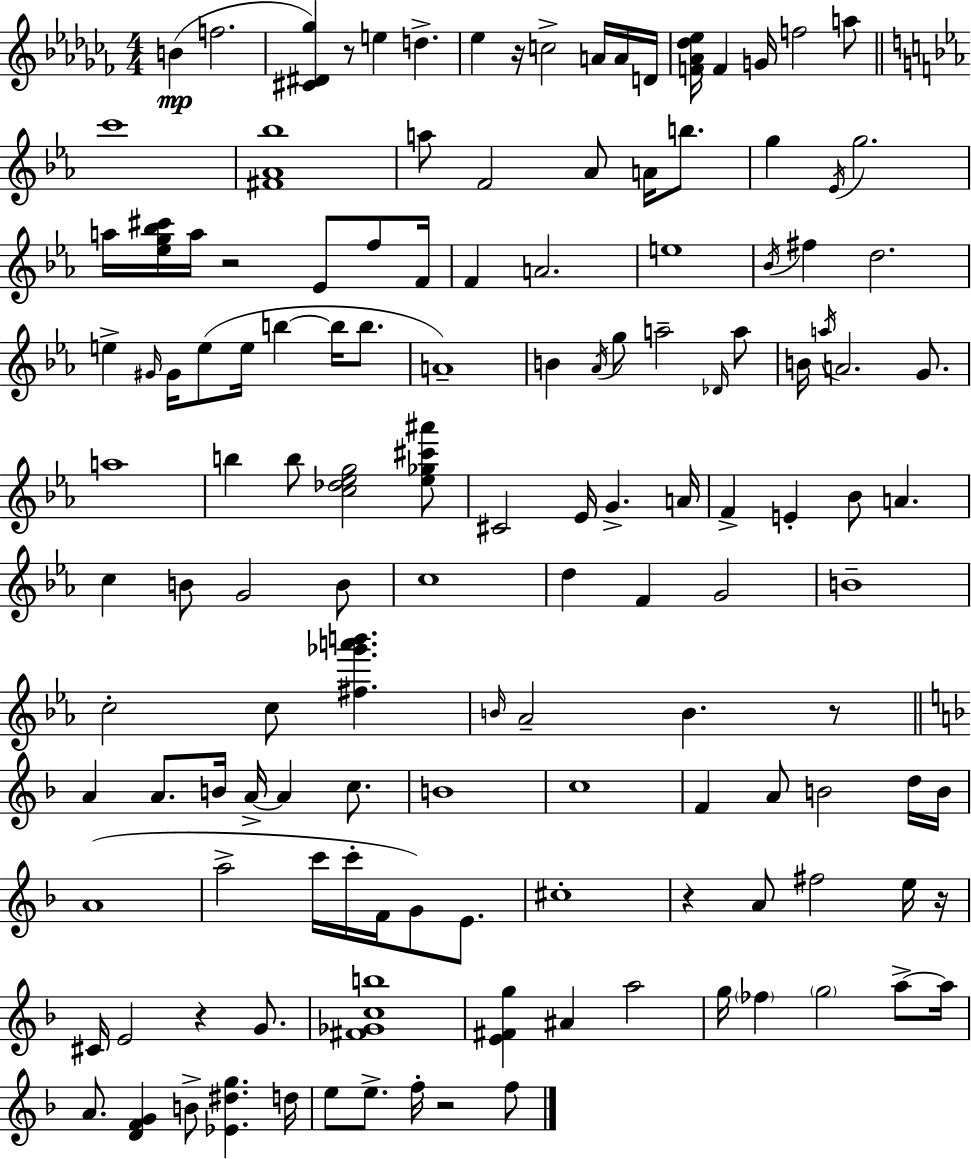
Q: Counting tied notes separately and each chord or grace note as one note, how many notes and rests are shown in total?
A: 137